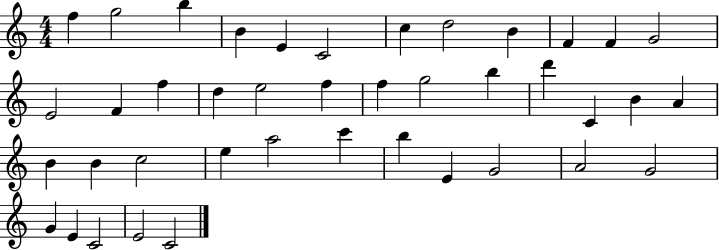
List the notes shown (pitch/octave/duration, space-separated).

F5/q G5/h B5/q B4/q E4/q C4/h C5/q D5/h B4/q F4/q F4/q G4/h E4/h F4/q F5/q D5/q E5/h F5/q F5/q G5/h B5/q D6/q C4/q B4/q A4/q B4/q B4/q C5/h E5/q A5/h C6/q B5/q E4/q G4/h A4/h G4/h G4/q E4/q C4/h E4/h C4/h